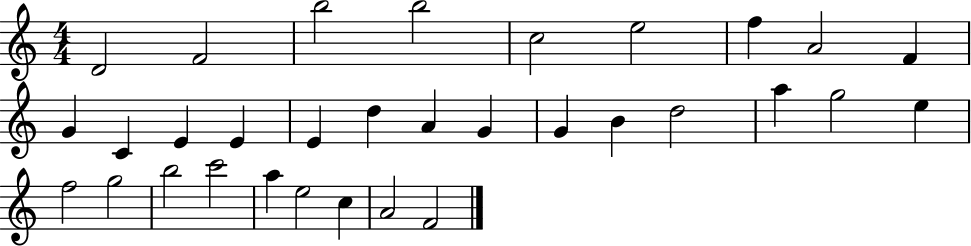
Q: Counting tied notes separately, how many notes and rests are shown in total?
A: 32